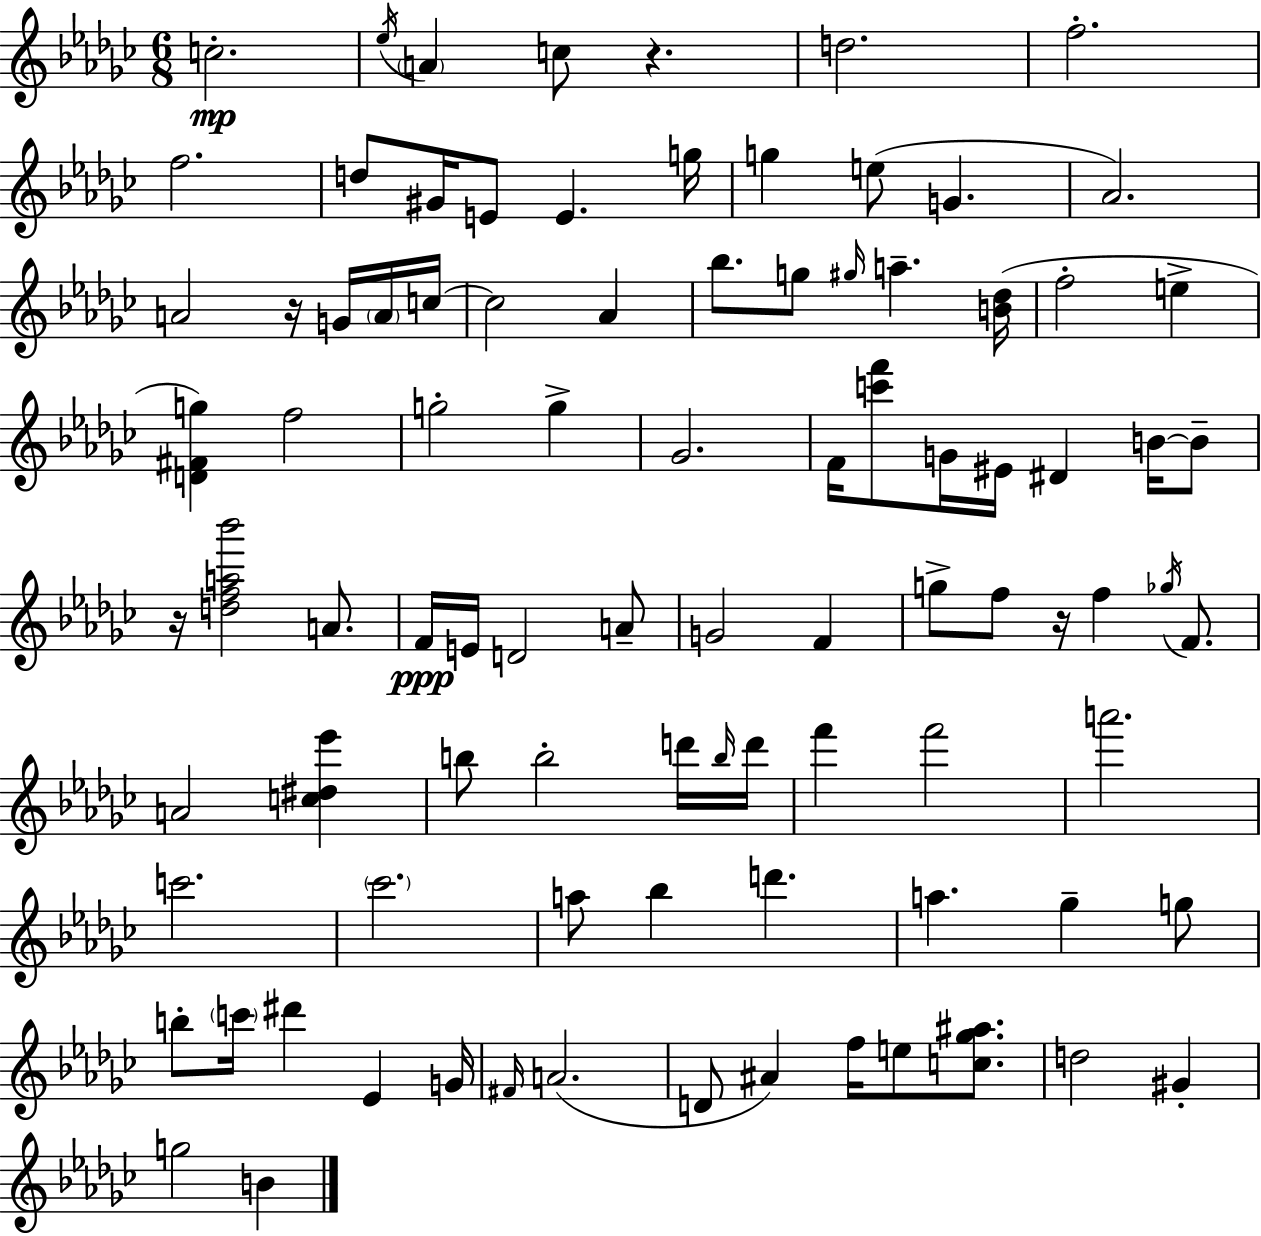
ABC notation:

X:1
T:
M:6/8
L:1/8
K:Ebm
!mp!.=c6 | {/e/2} =A2 =c z3 | =d6 | .f6 |
f6 | =d ^G/2 =E =E3 =g/2 | =g2 (=e =G3 | A6) |
=A4 z/2 =G/2 =A/2 =c/2- | =c4 A2 | b3/2 =g {^g/2} !tenuto!=a3 ([=Bd]/2 | .f4 !accent!=e2 |
[=D^F=g]2) =f4 | .=g4 !accent!=g2 | G6 | F/2 [=c'f'] =G/2 ^E/2 ^D2 =B/2- !tenuto!=B |
z/2 [=df=ab']4 =A3/2 | !ppp!F/2 =E/2 =D4 !tenuto!=A | =G4 F2 | !accent!=g f z/2 f2 {/_g/2} F3/2 |
=A4 [=c^de']2 | =b .=b4 =d'/2 {=b/2} =d'/2 | f'2 f'4 | =a'6 |
=c'6 | c'6 | =a b2 =d'3 | =a3 !tenuto!g2 =g |
.=b =c'/2 ^d'2 E2 =G/2 | {^F/2} (=A6 | =D ^A2) f/2 =e [=cg^a]3/2 | =d4 .^G2 |
=g4 =B2 |]